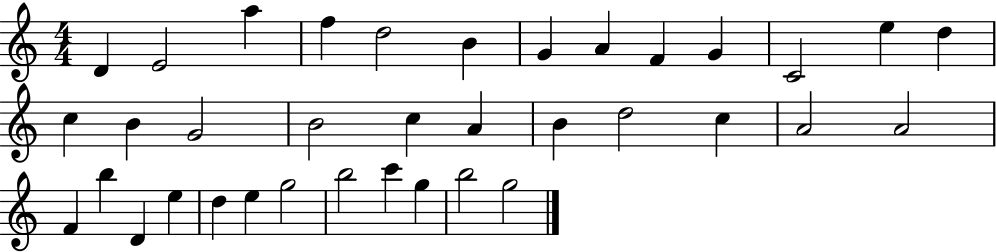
X:1
T:
M:4/4
L:1/8
K:C
D2 E4 a2 | f2 d4 B2 | G2 A2 F2 G2 | C4 e2 d2 |
c2 B2 G4 | B4 c2 A2 | B2 d4 c2 | A4 A4 |
F2 b2 D2 e2 | d2 e2 g4 | b4 c'2 g2 | b4 g4 |]